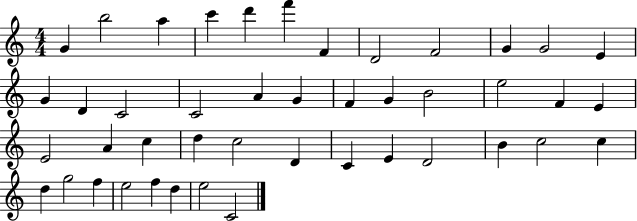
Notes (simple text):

G4/q B5/h A5/q C6/q D6/q F6/q F4/q D4/h F4/h G4/q G4/h E4/q G4/q D4/q C4/h C4/h A4/q G4/q F4/q G4/q B4/h E5/h F4/q E4/q E4/h A4/q C5/q D5/q C5/h D4/q C4/q E4/q D4/h B4/q C5/h C5/q D5/q G5/h F5/q E5/h F5/q D5/q E5/h C4/h